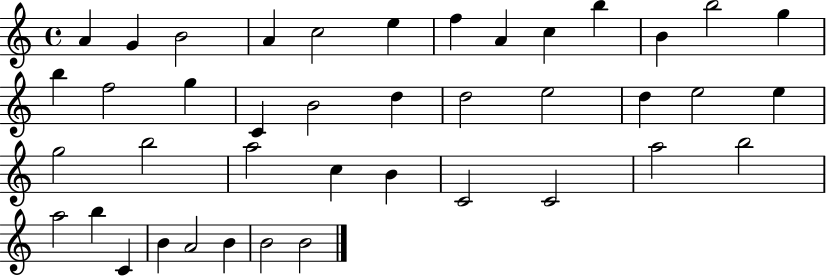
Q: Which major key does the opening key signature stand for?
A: C major